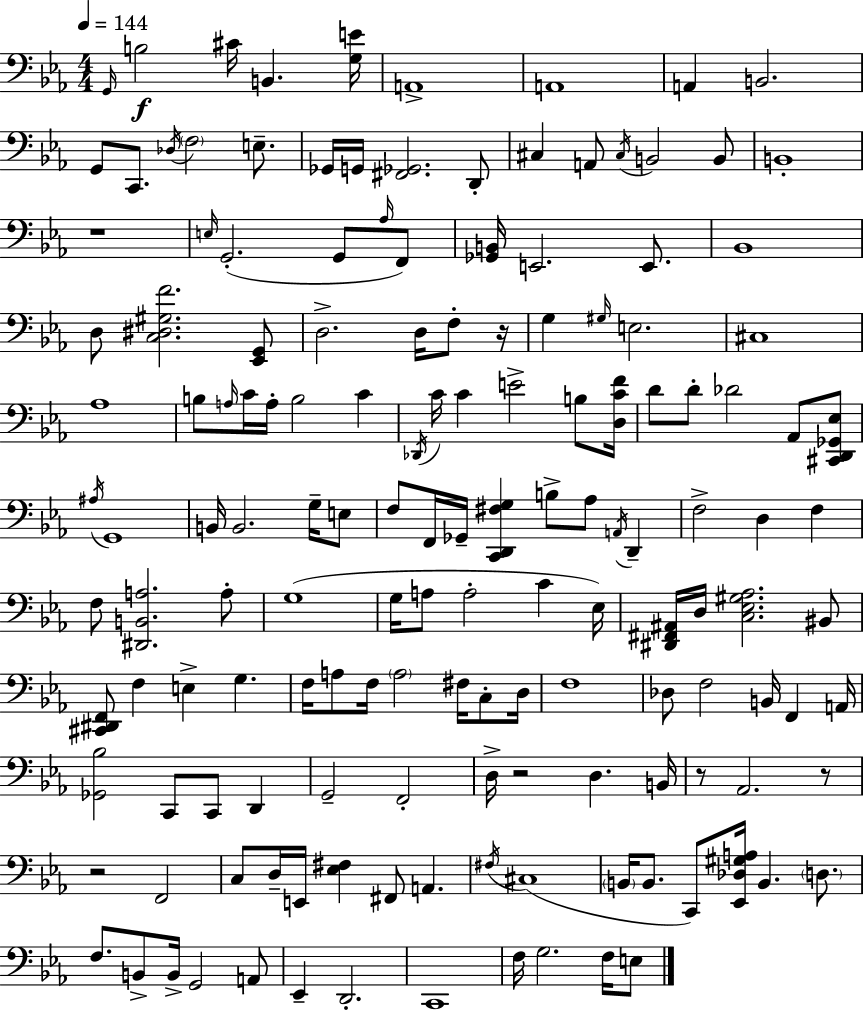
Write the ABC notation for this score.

X:1
T:
M:4/4
L:1/8
Q:1/4=144
K:Cm clef=bass
{G,,/2} !f!=B,4 ^C/2 =B,,3 [G,=E]/2 | !accent!=A,,8 | =A,,8 | =A,,2 =B,,6 |
G,, C,,3/2 {/_D,/2} F,4 !tenuto!=E,3/2 | _G,,/2 =G,,/2 [^F,,_G,,]6 .D,, | ^C,2 =A,, {/^C,/2} =B,,4 =B,, | .=B,,8 |
z8 | {=E,/2} (.G,,6 G,, {A,/2} F,,) | [_G,,=B,,]/2 =E,,6 =E,,3/2 | B,,8 |
D, [C,^D,^G,F]6 [E,,=G,,] | !accent!D,6 D,/2 .F, z/2 | G,2 {^G,/2} =E,6 | ^C,8 |
A,8 | =B, {=A,/2} C/2 .=A,/2 =B,4 C2 | {/_D,,/2} C/2 C2 !accent!=E4 =B, [=D,CF]/2 | D .D _D4 A,, [^C,,=D,,_G,,E,] |
{/^A,/2} G,,8 | =B,,/2 =B,,6 !tenuto!G,/2 =E, | F, F,,/2 !tenuto!_G,,/2 [C,,D,,^F,=G,]2 !accent!=B, A, {/=A,,/2} !tenuto!D,,2 | !accent!F,4 D,2 F,2 |
F, [^D,,=B,,=A,]6 .=A, | (G,8 | G,/2 =A, .=A,4 C2 E,/2) | [^D,,^F,,^A,,]/2 =D,/2 [C,E,^G,_A,]6 ^B,, |
[^C,,^D,,F,,] F,2 !accent!=E,2 G,3 | F,/2 =A, F,/2 =A,4 ^F,/2 .C, D,/2 | F,8 | _D, F,4 =B,,/2 F,,2 =A,,/2 |
[_G,,B,]4 C,, C,, D,,2 | !tenuto!G,,4 .F,,4 | !accent!D,/2 z4 D,3 =B,,/2 | z A,,6 z |
z4 F,,4 | C, !tenuto!D,/2 =E,,/2 [_E,^F,]2 ^F,, =A,,3 | {/^F,/2} (^C,8 | =B,,/2 =B,,3/2 C,,) [E,,_D,^G,=A,]/2 =B,,3 =D,3/2 |
F,3/2 !accent!=B,, !accent!=B,,/2 G,,4 =A,, | !tenuto!E,,2 .D,,6 | C,,8 | F,/2 G,6 F,/2 =E, |]